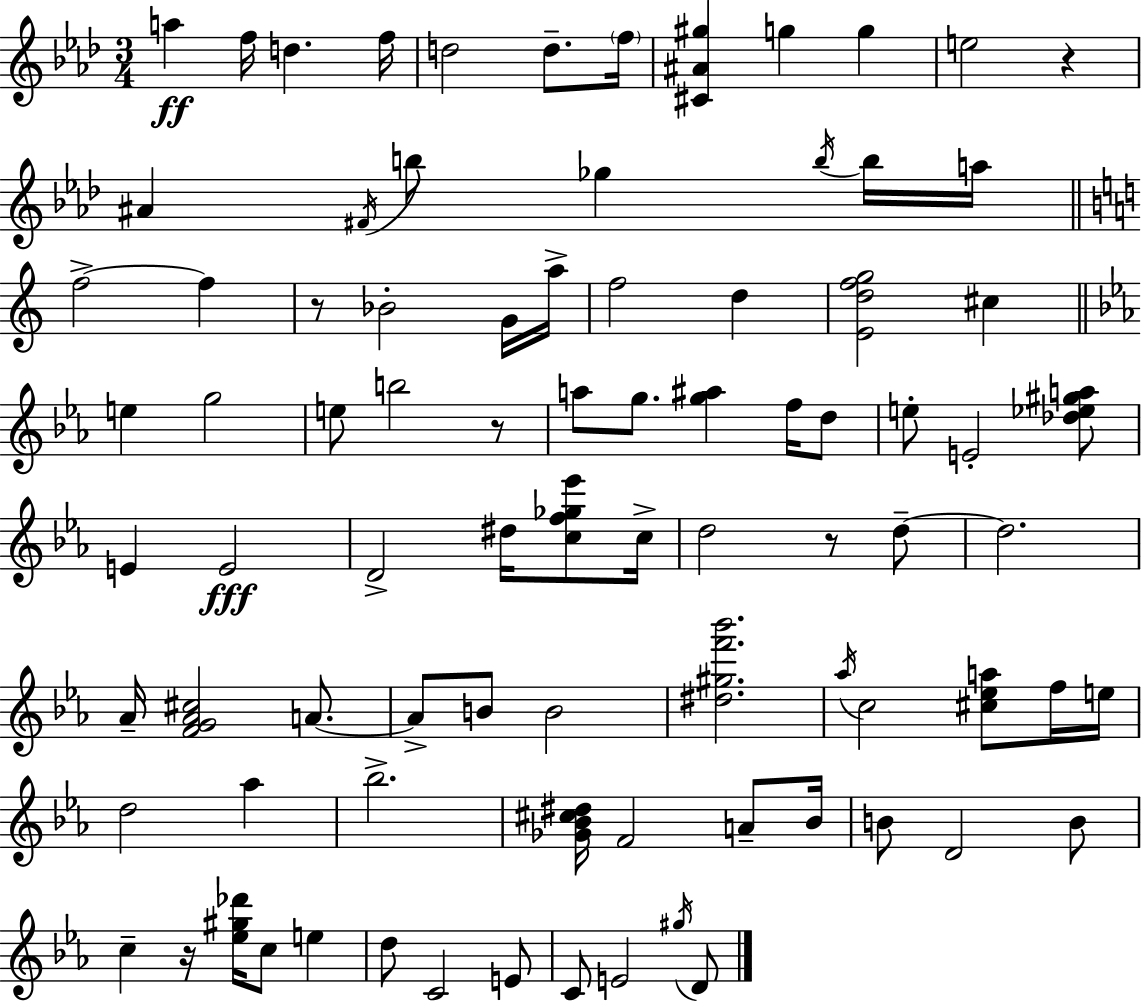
A5/q F5/s D5/q. F5/s D5/h D5/e. F5/s [C#4,A#4,G#5]/q G5/q G5/q E5/h R/q A#4/q {F#4/s} B5/e Gb5/q {B5/s} B5/s A5/s F5/h F5/q R/e Bb4/h G4/s A5/s F5/h D5/q [E4,D5,F5,G5]/h C#5/q E5/q G5/h E5/e B5/h R/e A5/e G5/e. [G5,A#5]/q F5/s D5/e E5/e E4/h [Db5,Eb5,G#5,A5]/e E4/q E4/h D4/h D#5/s [C5,F5,Gb5,Eb6]/e C5/s D5/h R/e D5/e D5/h. Ab4/s [F4,G4,Ab4,C#5]/h A4/e. A4/e B4/e B4/h [D#5,G#5,F6,Bb6]/h. {Ab5/s} C5/h [C#5,Eb5,A5]/e F5/s E5/s D5/h Ab5/q Bb5/h. [Gb4,Bb4,C#5,D#5]/s F4/h A4/e Bb4/s B4/e D4/h B4/e C5/q R/s [Eb5,G#5,Db6]/s C5/e E5/q D5/e C4/h E4/e C4/e E4/h {G#5/s} D4/e